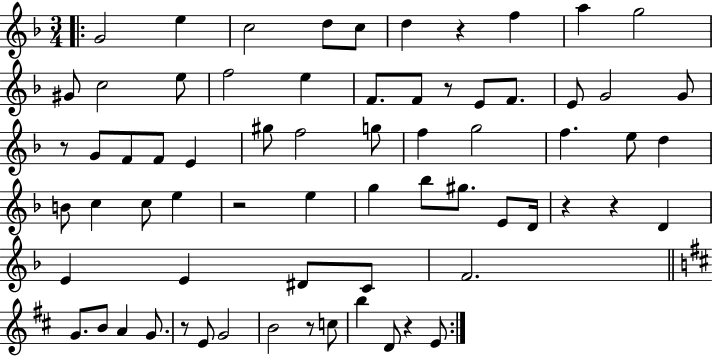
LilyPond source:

{
  \clef treble
  \numericTimeSignature
  \time 3/4
  \key f \major
  \repeat volta 2 { \bar ".|:" g'2 e''4 | c''2 d''8 c''8 | d''4 r4 f''4 | a''4 g''2 | \break gis'8 c''2 e''8 | f''2 e''4 | f'8. f'8 r8 e'8 f'8. | e'8 g'2 g'8 | \break r8 g'8 f'8 f'8 e'4 | gis''8 f''2 g''8 | f''4 g''2 | f''4. e''8 d''4 | \break b'8 c''4 c''8 e''4 | r2 e''4 | g''4 bes''8 gis''8. e'8 d'16 | r4 r4 d'4 | \break e'4 e'4 dis'8 c'8 | f'2. | \bar "||" \break \key d \major g'8. b'8 a'4 g'8. | r8 e'8 g'2 | b'2 r8 c''8 | b''4 d'8 r4 e'8 | \break }
}